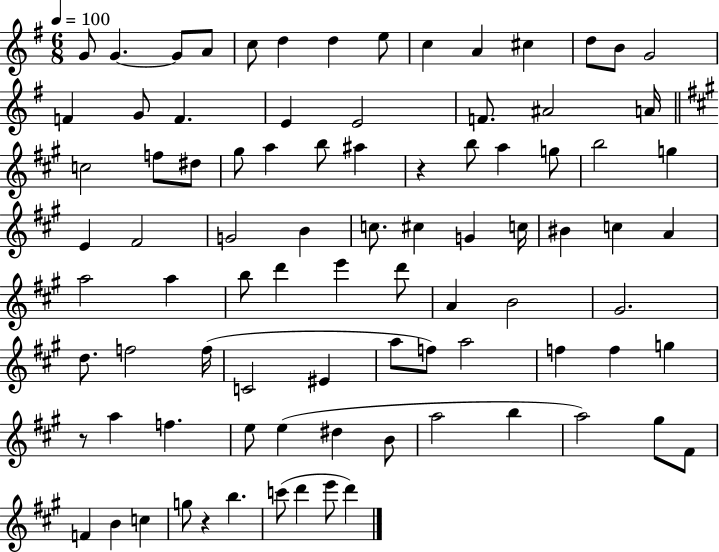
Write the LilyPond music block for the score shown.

{
  \clef treble
  \numericTimeSignature
  \time 6/8
  \key g \major
  \tempo 4 = 100
  g'8 g'4.~ g'8 a'8 | c''8 d''4 d''4 e''8 | c''4 a'4 cis''4 | d''8 b'8 g'2 | \break f'4 g'8 f'4. | e'4 e'2 | f'8. ais'2 a'16 | \bar "||" \break \key a \major c''2 f''8 dis''8 | gis''8 a''4 b''8 ais''4 | r4 b''8 a''4 g''8 | b''2 g''4 | \break e'4 fis'2 | g'2 b'4 | c''8. cis''4 g'4 c''16 | bis'4 c''4 a'4 | \break a''2 a''4 | b''8 d'''4 e'''4 d'''8 | a'4 b'2 | gis'2. | \break d''8. f''2 f''16( | c'2 eis'4 | a''8 f''8) a''2 | f''4 f''4 g''4 | \break r8 a''4 f''4. | e''8 e''4( dis''4 b'8 | a''2 b''4 | a''2) gis''8 fis'8 | \break f'4 b'4 c''4 | g''8 r4 b''4. | c'''8( d'''4 e'''8 d'''4) | \bar "|."
}